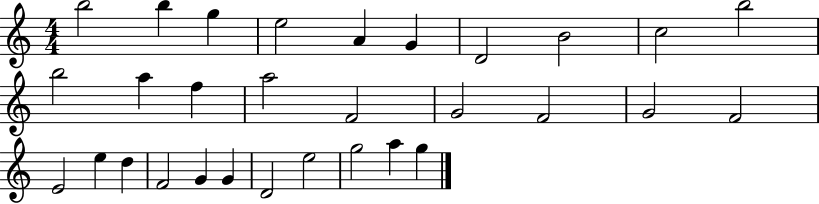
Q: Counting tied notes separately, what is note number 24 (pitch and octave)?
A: G4